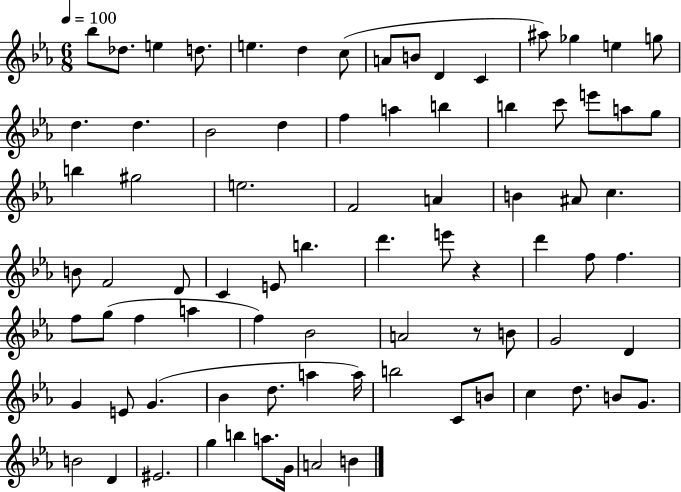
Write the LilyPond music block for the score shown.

{
  \clef treble
  \numericTimeSignature
  \time 6/8
  \key ees \major
  \tempo 4 = 100
  bes''8 des''8. e''4 d''8. | e''4. d''4 c''8( | a'8 b'8 d'4 c'4 | ais''8) ges''4 e''4 g''8 | \break d''4. d''4. | bes'2 d''4 | f''4 a''4 b''4 | b''4 c'''8 e'''8 a''8 g''8 | \break b''4 gis''2 | e''2. | f'2 a'4 | b'4 ais'8 c''4. | \break b'8 f'2 d'8 | c'4 e'8 b''4. | d'''4. e'''8 r4 | d'''4 f''8 f''4. | \break f''8 g''8( f''4 a''4 | f''4) bes'2 | a'2 r8 b'8 | g'2 d'4 | \break g'4 e'8 g'4.( | bes'4 d''8. a''4 a''16) | b''2 c'8 b'8 | c''4 d''8. b'8 g'8. | \break b'2 d'4 | eis'2. | g''4 b''4 a''8. g'16 | a'2 b'4 | \break \bar "|."
}